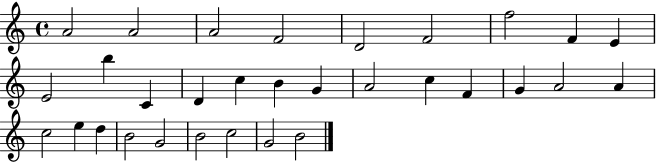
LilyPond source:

{
  \clef treble
  \time 4/4
  \defaultTimeSignature
  \key c \major
  a'2 a'2 | a'2 f'2 | d'2 f'2 | f''2 f'4 e'4 | \break e'2 b''4 c'4 | d'4 c''4 b'4 g'4 | a'2 c''4 f'4 | g'4 a'2 a'4 | \break c''2 e''4 d''4 | b'2 g'2 | b'2 c''2 | g'2 b'2 | \break \bar "|."
}